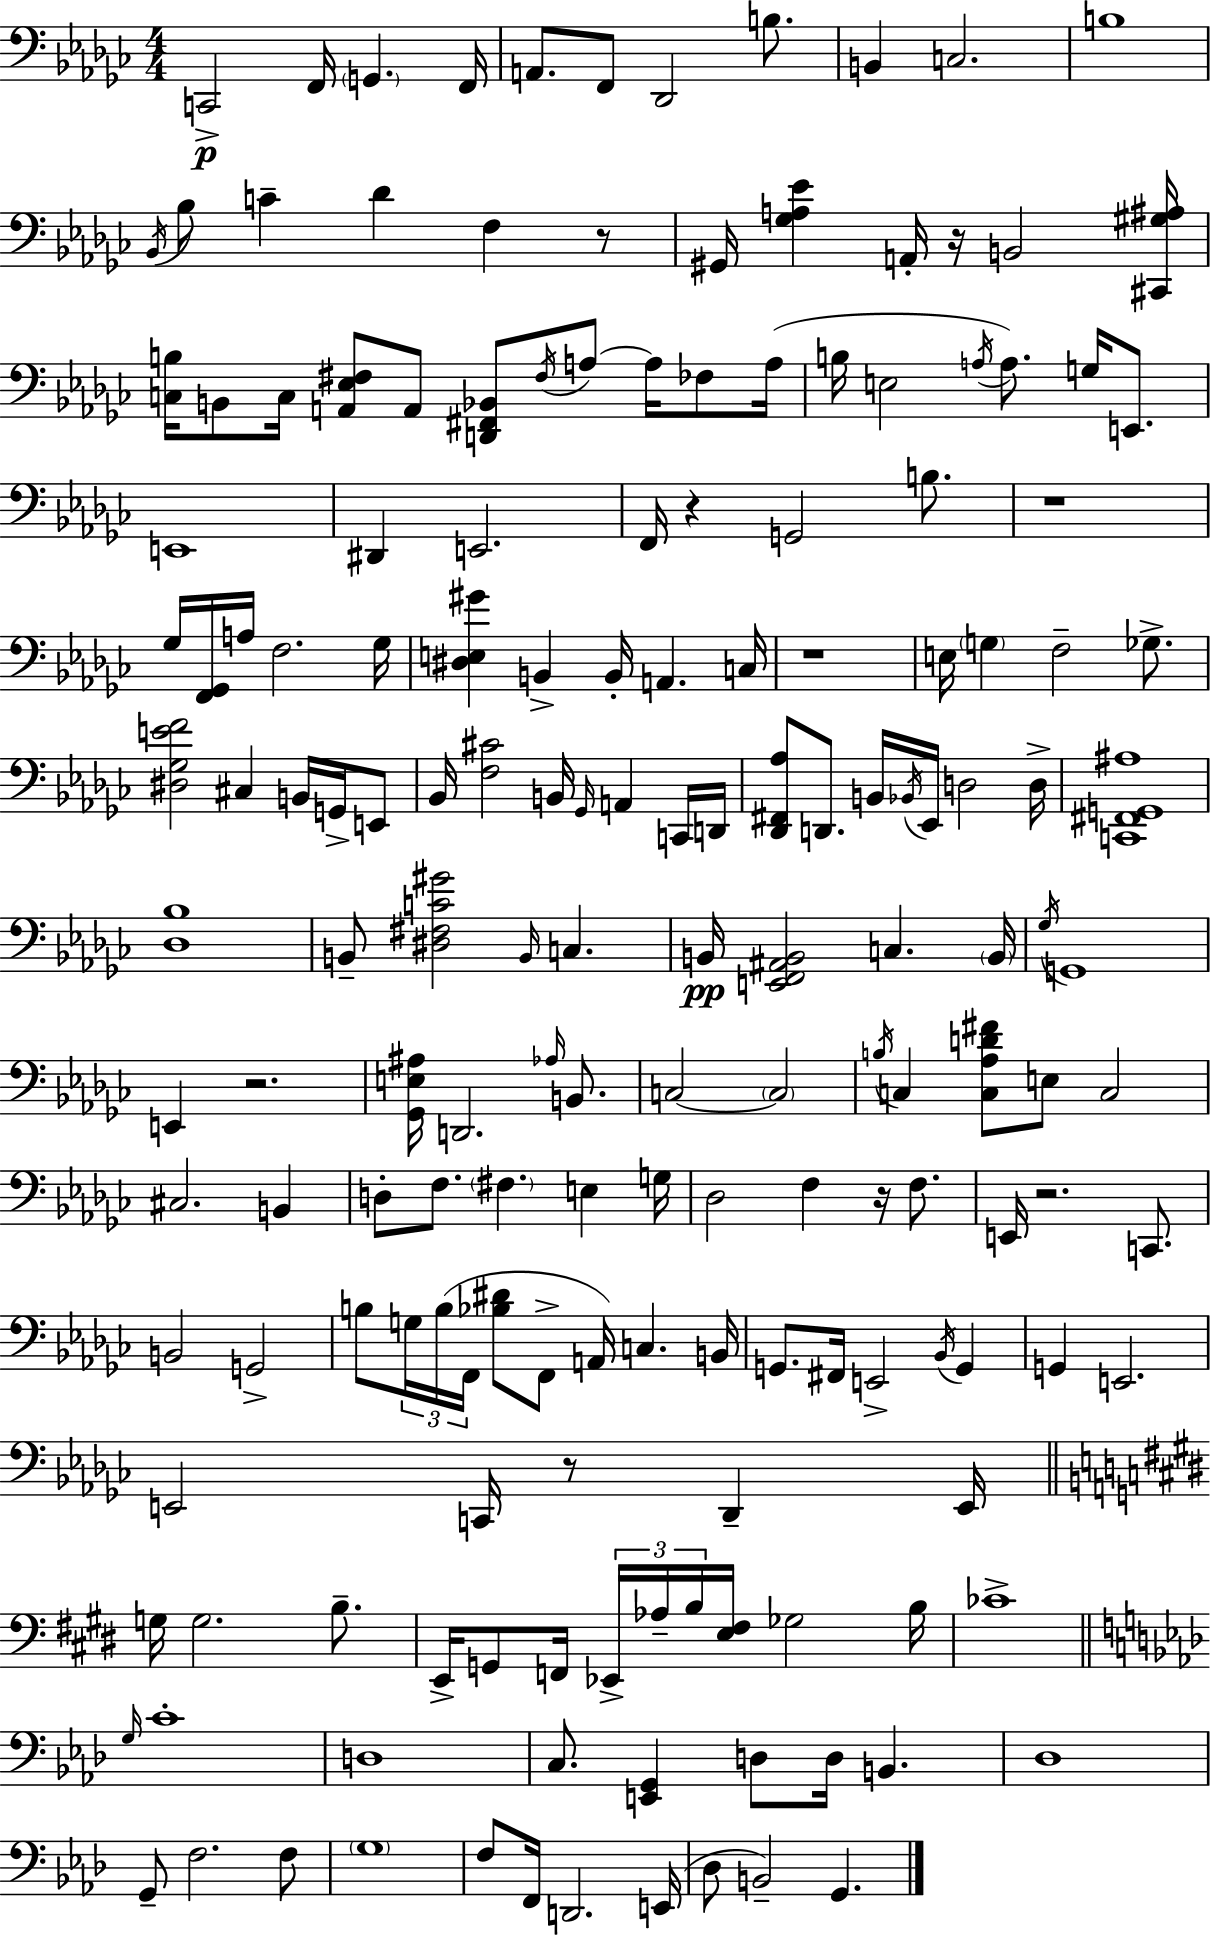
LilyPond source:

{
  \clef bass
  \numericTimeSignature
  \time 4/4
  \key ees \minor
  c,2->\p f,16 \parenthesize g,4. f,16 | a,8. f,8 des,2 b8. | b,4 c2. | b1 | \break \acciaccatura { bes,16 } bes8 c'4-- des'4 f4 r8 | gis,16 <ges a ees'>4 a,16-. r16 b,2 <cis, gis ais>16 | <c b>16 b,8 c16 <a, ees fis>8 a,8 <d, fis, bes,>8 \acciaccatura { fis16 } a8~ a16 fes8 a16( | b16 e2 \acciaccatura { a16 } a8.) g16 e,8. | \break e,1 | dis,4 e,2. | f,16 r4 g,2 b8. | r1 | \break ges16 <f, ges,>16 a16 f2. ges16 | <dis e gis'>4 b,4-> b,16-. a,4. c16 | r1 | e16 \parenthesize g4 f2-- ges8.-> | \break <dis ges e' f'>2 cis4 b,16 g,16-> e,8 | bes,16 <f cis'>2 b,16 \grace { ges,16 } a,4 c,16 d,16 | <des, fis, aes>8 d,8. b,16 \acciaccatura { bes,16 } ees,16 d2 d16-> | <c, fis, g, ais>1 | \break <des bes>1 | b,8-- <dis fis c' gis'>2 \grace { b,16 } c4. | b,16\pp <e, f, ais, b,>2 c4. \parenthesize b,16 | \acciaccatura { ges16 } g,1 | \break e,4 r2. | <ges, e ais>16 d,2. \grace { aes16 } b,8. | c2~ \parenthesize c2 | \acciaccatura { b16 } c4 <c aes d' fis'>8 e8 c2 | \break cis2. b,4 | d8-. f8. \parenthesize fis4. e4 g16 | des2 f4 r16 f8. | e,16 r2. c,8. | \break b,2 g,2-> | b8 \tuplet 3/2 { g16 b16( f,16 } <bes dis'>8 f,8-> a,16) c4. b,16 | g,8. fis,16 e,2-> \acciaccatura { bes,16 } g,4 | g,4 e,2. | \break e,2 c,16 r8 des,4-- e,16 | \bar "||" \break \key e \major g16 g2. b8.-- | e,16-> g,8 f,16 \tuplet 3/2 { ees,16-> aes16-- b16 } <e fis>16 ges2 b16 | ces'1-> | \bar "||" \break \key aes \major \grace { g16 } c'1-. | d1 | c8. <e, g,>4 d8 d16 b,4. | des1 | \break g,8-- f2. f8 | \parenthesize g1 | f8 f,16 d,2. e,16( | des8 b,2--) g,4. | \break \bar "|."
}